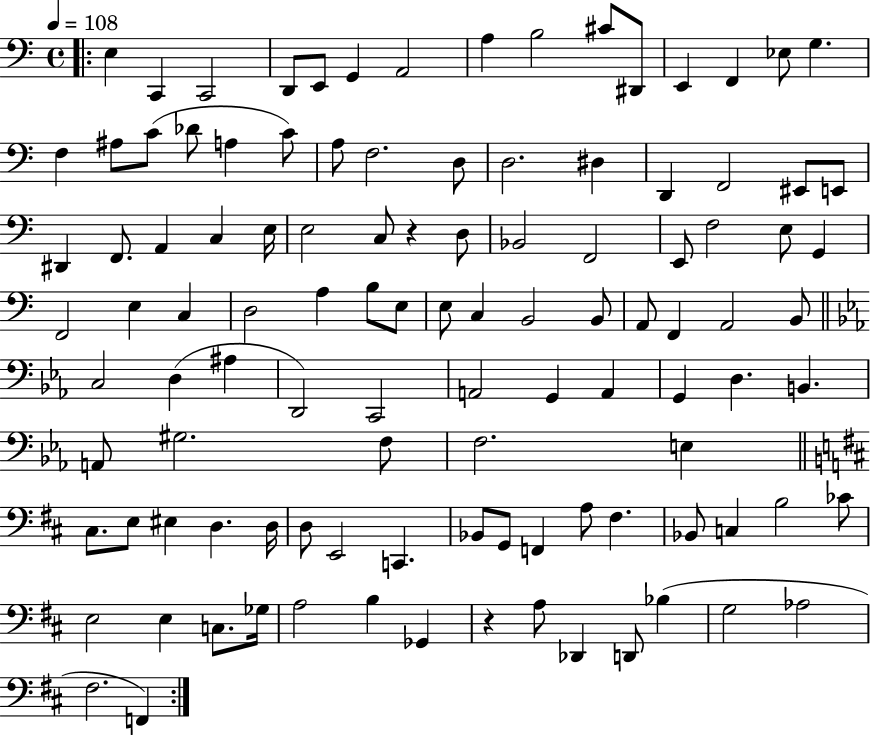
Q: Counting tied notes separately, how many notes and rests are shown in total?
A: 109